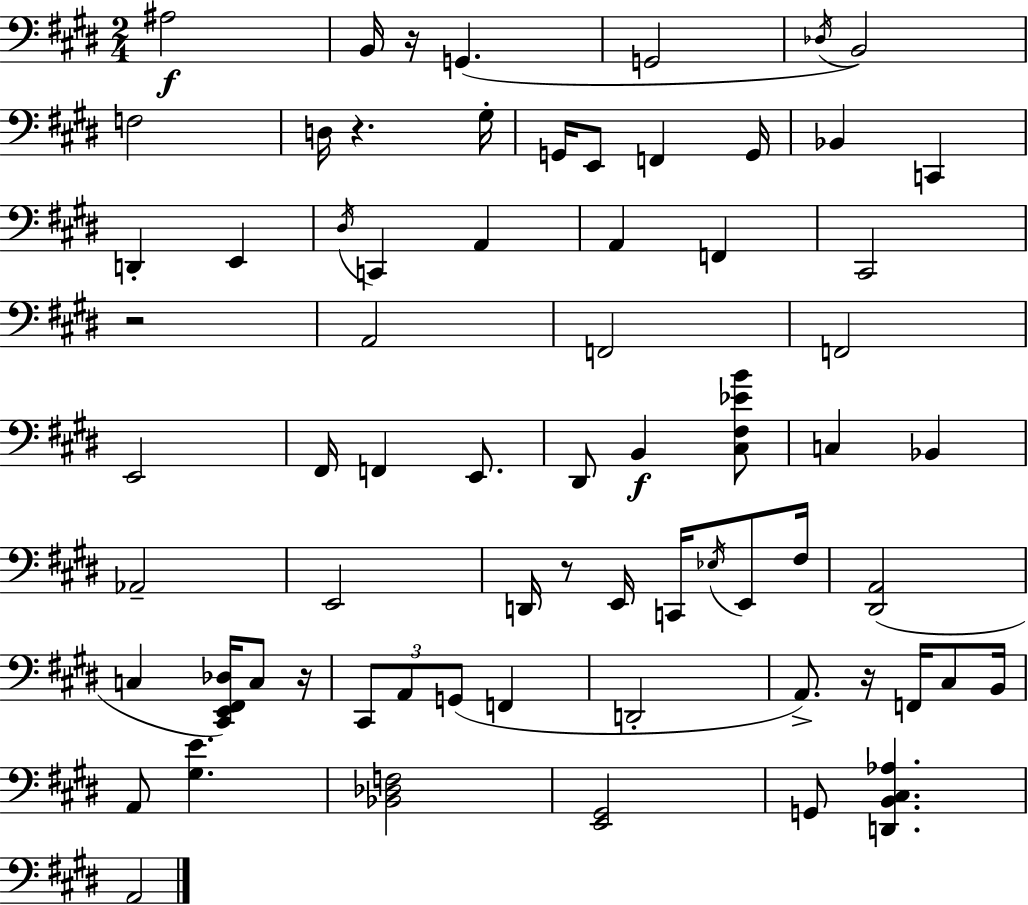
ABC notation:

X:1
T:
M:2/4
L:1/8
K:E clef=bass
!f!^A,4 | B,,/2 z/2 (=G,,3 | =G,,4 | {/_D,/2} B,,4) |
=F,4 | =D,/2 z3 .G,/2 | =G,,/2 E,, =F,,2 =G,,/2 | _B,,2 =C,,2 |
.=D,,2 E,,2 | {/D,/2} =C,,2 A,,2 | A,,2 =F,,2 | C,,4 |
z4 | A,,4 | =F,,4 | =F,,4 |
E,,4 | F,,/2 =F,,2 E,,3/2 | D,, !f!B,,2 [C,F,_EB] | =C,2 _B,,2 |
!tenuto!_A,,4 | E,,4 | =D,,/2 z E,,/2 =C,,/2 {/_E,/2} =E,, F,/2 | ([D,,A,,]4 |
=C,2 [^C,,E,,F,,_D,]/2) =C, z/2 | (3C,, A,, (=G,, =F,,2 | .=D,,4 | !accent!A,,3/2) z/2 =F,,/2 C, B,,/2 |
A,, [G,E]3 | [_B,,_D,=F,]4 | [E,,G,,]4 | =G,, [=D,,B,,C,_A,]3 |
A,,4 |]